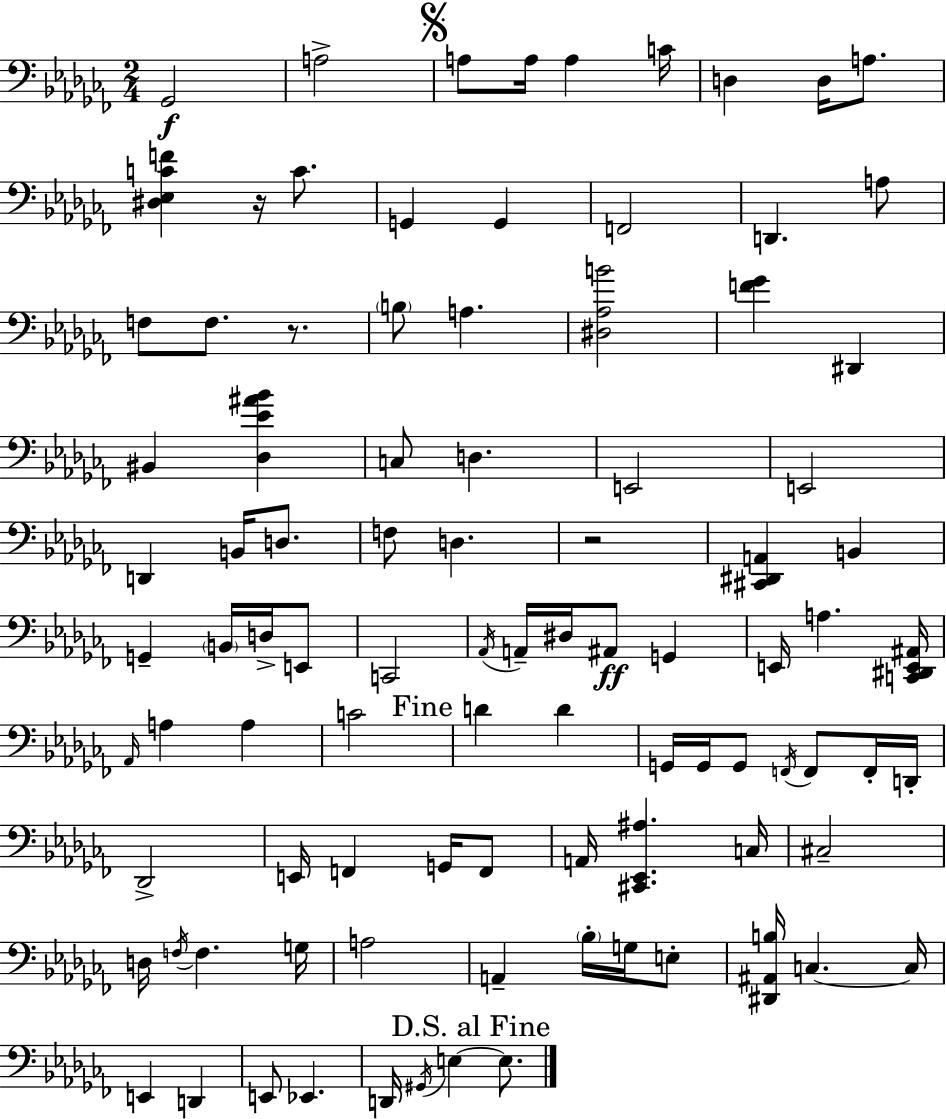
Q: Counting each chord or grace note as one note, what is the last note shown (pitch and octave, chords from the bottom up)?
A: E3